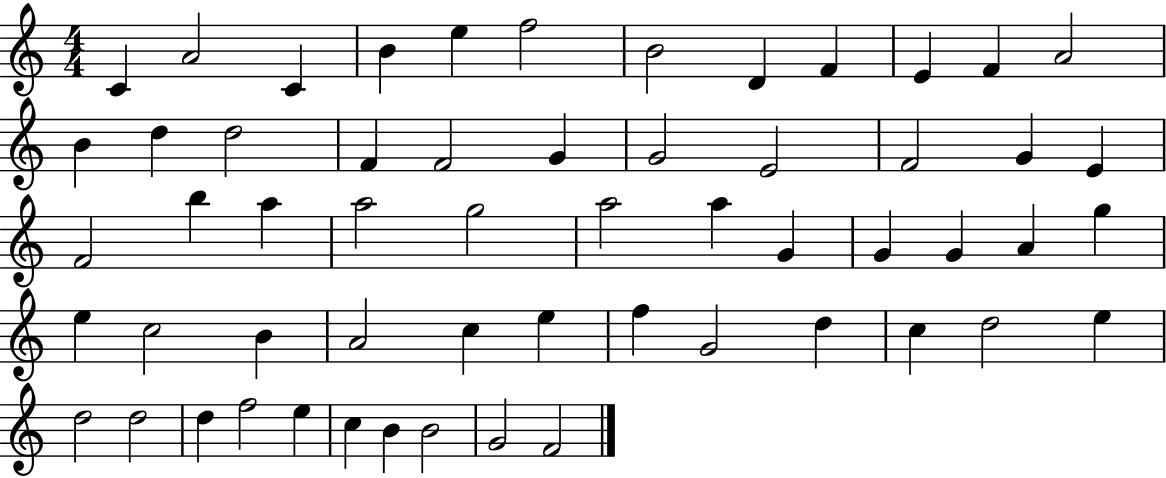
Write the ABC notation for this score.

X:1
T:
M:4/4
L:1/8
K:C
C2 A4 C2 | B2 e2 f4 | B4 D2 F2 | E2 F2 A4 |
B2 d2 d4 | F2 F4 G2 | G4 E4 | F4 G2 E2 |
F4 b2 a2 | a4 g4 | a4 a2 G2 | G2 G2 A2 g2 |
e2 c4 B2 | A4 c2 e2 | f2 G4 d2 | c2 d4 e2 |
d4 d4 | d2 f4 e2 | c2 B2 B4 | G4 F4 |]